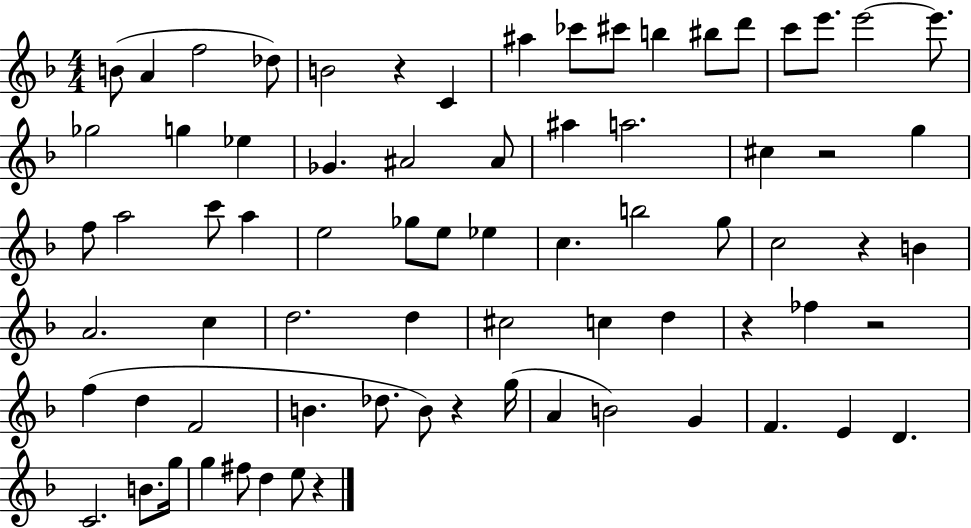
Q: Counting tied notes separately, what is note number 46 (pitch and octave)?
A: D5